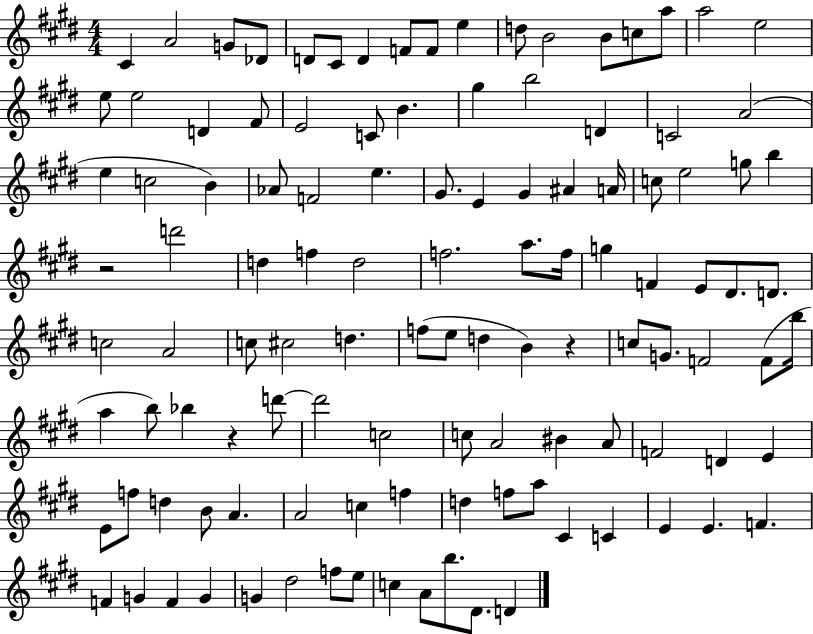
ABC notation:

X:1
T:
M:4/4
L:1/8
K:E
C2 A4 =G _D | =D C =D2 =F =F e2 | =d B4 B =c a | a4 e4 |
e e4 =D2 F | E4 =C B3 | g2 b4 =D2 | =C4 (A4 |
e2 =c4 B2) | _A =F4 e3 | G3/2 E2 G2 ^A2 =A/2 | =c e4 =g b2 |
z4 =d'4 | =d2 =f2 =d4 | =f6 a3/2 =f/2 | =g2 =F2 E D3/2 =D3/2 |
=c4 A4 | =c ^c4 =d3 | (=f e =d2 B2) z2 | =c =G3/2 =F4 (=F b/2 |
a2 b) _b2 z2 =d'- | =d'4 =c4 | =c A4 ^B2 A | =F4 =D2 E2 |
E =f =d2 B A3 | A4 =c2 =f2 | =d2 =f a C2 =C2 | E2 E3 =F3 |
=F2 =G2 =F2 =G2 | =G2 d4 =f e | =c2 A b3/2 D3/2 =D2 |]